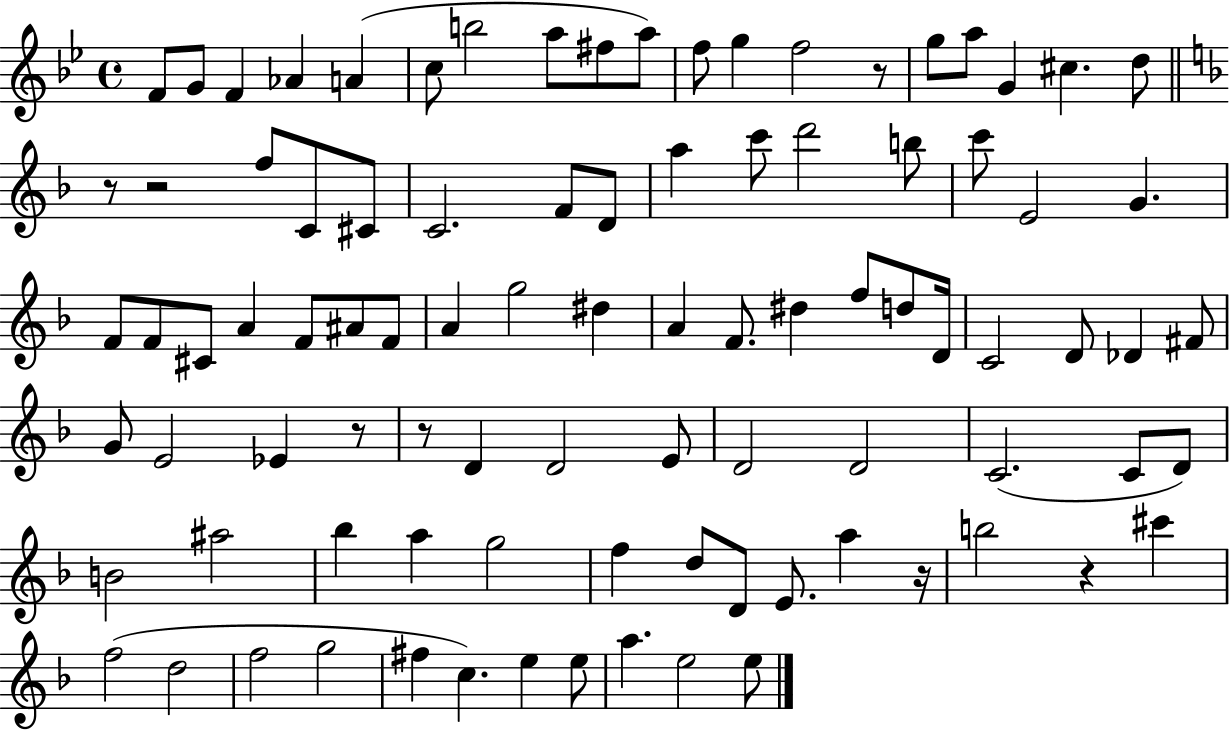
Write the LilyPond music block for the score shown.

{
  \clef treble
  \time 4/4
  \defaultTimeSignature
  \key bes \major
  f'8 g'8 f'4 aes'4 a'4( | c''8 b''2 a''8 fis''8 a''8) | f''8 g''4 f''2 r8 | g''8 a''8 g'4 cis''4. d''8 | \break \bar "||" \break \key d \minor r8 r2 f''8 c'8 cis'8 | c'2. f'8 d'8 | a''4 c'''8 d'''2 b''8 | c'''8 e'2 g'4. | \break f'8 f'8 cis'8 a'4 f'8 ais'8 f'8 | a'4 g''2 dis''4 | a'4 f'8. dis''4 f''8 d''8 d'16 | c'2 d'8 des'4 fis'8 | \break g'8 e'2 ees'4 r8 | r8 d'4 d'2 e'8 | d'2 d'2 | c'2.( c'8 d'8) | \break b'2 ais''2 | bes''4 a''4 g''2 | f''4 d''8 d'8 e'8. a''4 r16 | b''2 r4 cis'''4 | \break f''2( d''2 | f''2 g''2 | fis''4 c''4.) e''4 e''8 | a''4. e''2 e''8 | \break \bar "|."
}